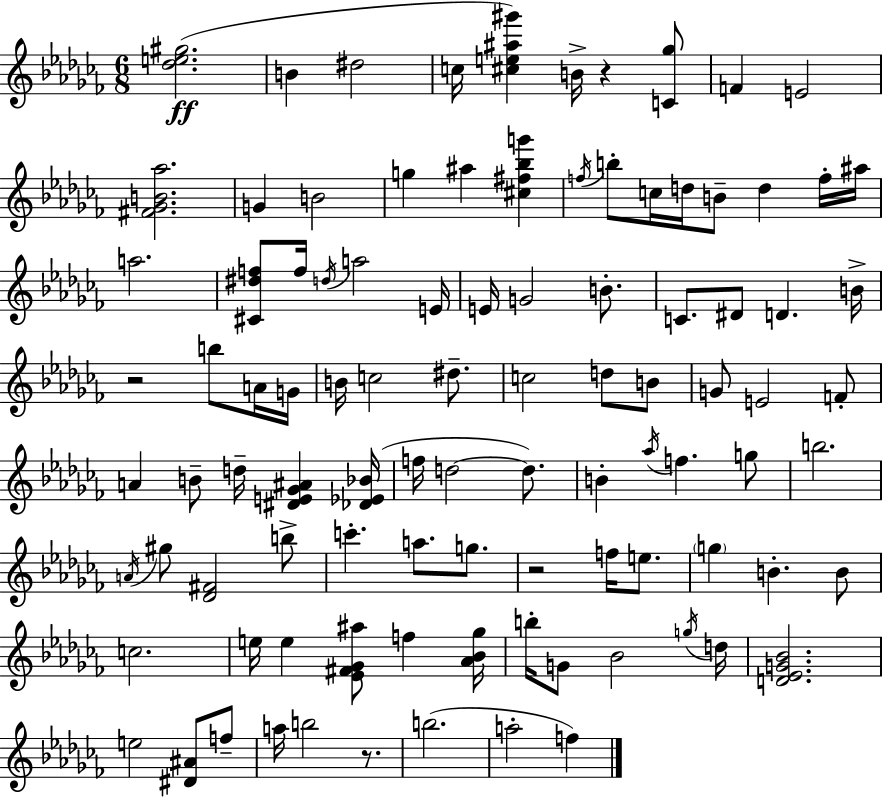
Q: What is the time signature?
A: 6/8